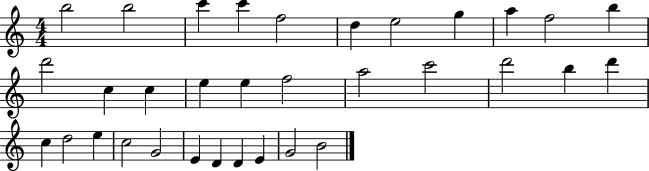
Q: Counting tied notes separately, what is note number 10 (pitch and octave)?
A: F5